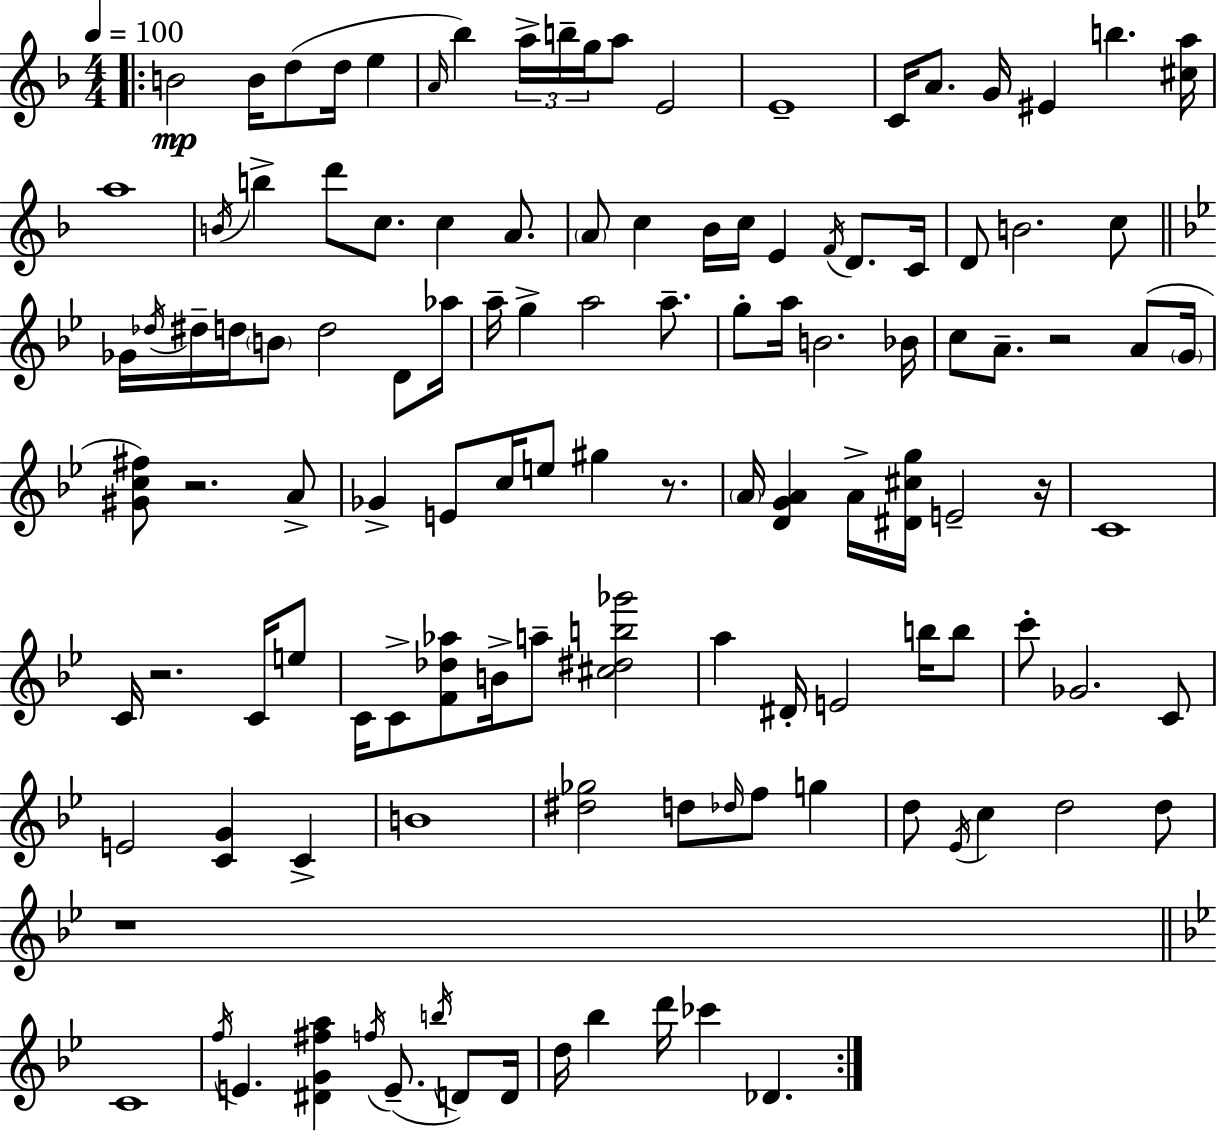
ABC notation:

X:1
T:
M:4/4
L:1/8
Q:1/4=100
K:F
|: !mp!=B4 =B/2 (d d/2 e2 | {A/2} b2) (3!accent!a/2 !tenuto!=b/2 g/2 a E4 | !tenuto!E8 | C/2 A3/2 G/2 ^E2 =b3 [^ca]/2 |
a8 | {/=B/2} !accent!=b2 d' c3/2 c2 A3/2 | A c2 B/2 c/2 E2 {/F/2} D3/2 C/2 | D =B6 c ||
K:Gm
_G/2 {/_d/2} !tenuto!^d/2 =d/2 =B =d4 =D _a/2 | !tenuto!a/2 !accent!g2 a4 !tenuto!a3/2 | .g a/2 =B6 _B/2 | c !tenuto!A3/2 z4 (A G/2 |
[^Gc^f]) z6 !accent!A | !accent!_G2 =E c/2 =e ^g2 z3/2 | A/2 [DGA]2 !accent!A/2 [^D^cg]/2 !tenuto!=E4 z/2 | C8 |
C/2 z6 C/2 =e | C/2 !accent!C [F_d_a] !accent!=B/2 !tenuto!=a [^c^d=b_g']4 | a2 .^D/2 =E4 =b/2 =b | .c' _G6 C |
=E4 [CG]2 !accent!C2 | =B8 | [^d_g]4 =d {_d/2} f =g2 | d {/E/2} c2 d4 d |
z8 ||
K:Bb
C8 | {/f/2} =E3 [^DG^fa]2 {/=f/2} (!tenuto!=E3/2 {/=b/2} =D) =D/2 | d/2 b2 d'/2 _c'2 _D3 :|